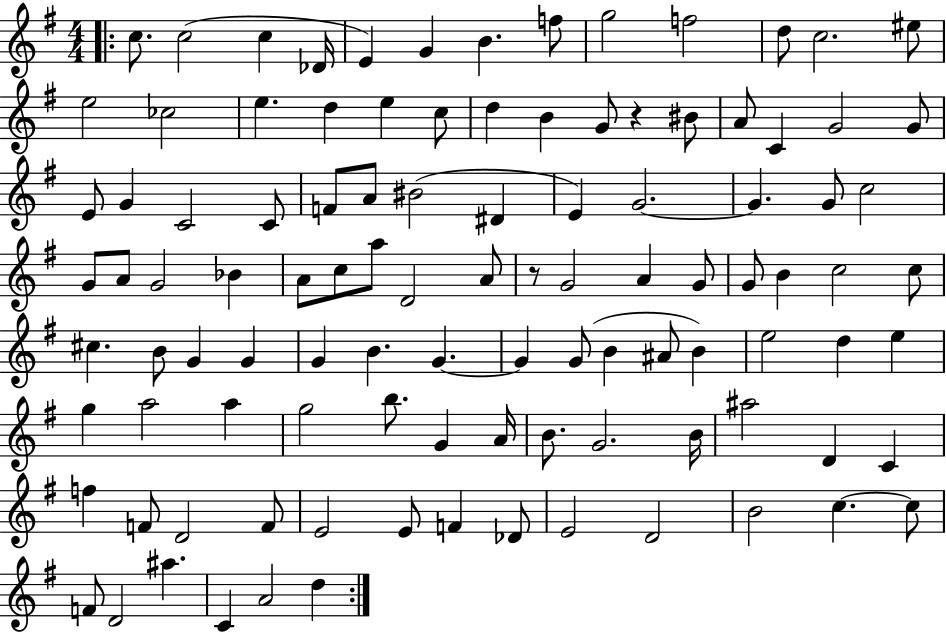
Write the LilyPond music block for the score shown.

{
  \clef treble
  \numericTimeSignature
  \time 4/4
  \key g \major
  \repeat volta 2 { \bar ".|:" c''8. c''2( c''4 des'16 | e'4) g'4 b'4. f''8 | g''2 f''2 | d''8 c''2. eis''8 | \break e''2 ces''2 | e''4. d''4 e''4 c''8 | d''4 b'4 g'8 r4 bis'8 | a'8 c'4 g'2 g'8 | \break e'8 g'4 c'2 c'8 | f'8 a'8 bis'2( dis'4 | e'4) g'2.~ | g'4. g'8 c''2 | \break g'8 a'8 g'2 bes'4 | a'8 c''8 a''8 d'2 a'8 | r8 g'2 a'4 g'8 | g'8 b'4 c''2 c''8 | \break cis''4. b'8 g'4 g'4 | g'4 b'4. g'4.~ | g'4 g'8( b'4 ais'8 b'4) | e''2 d''4 e''4 | \break g''4 a''2 a''4 | g''2 b''8. g'4 a'16 | b'8. g'2. b'16 | ais''2 d'4 c'4 | \break f''4 f'8 d'2 f'8 | e'2 e'8 f'4 des'8 | e'2 d'2 | b'2 c''4.~ c''8 | \break f'8 d'2 ais''4. | c'4 a'2 d''4 | }
}